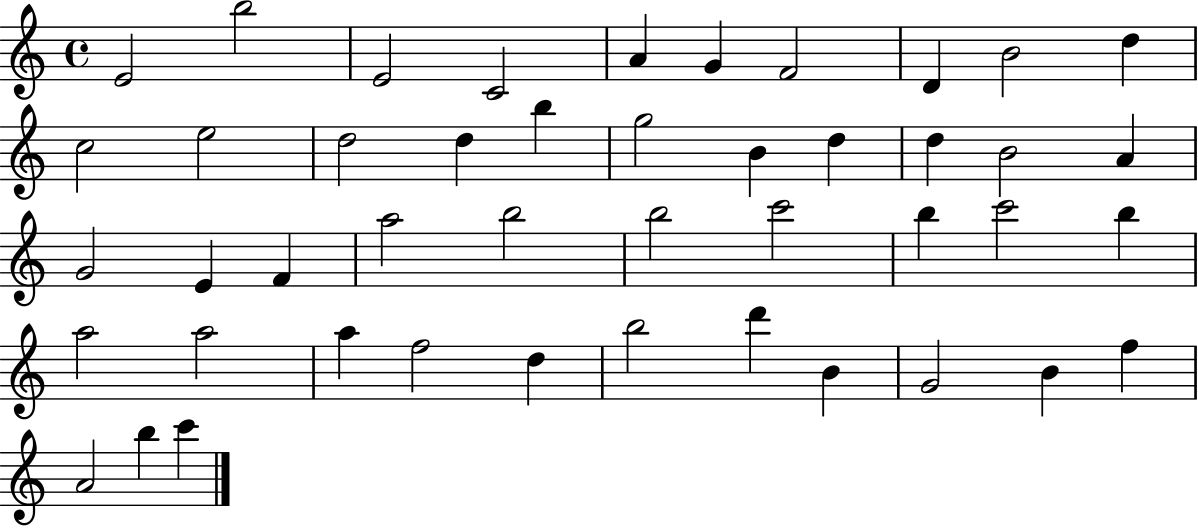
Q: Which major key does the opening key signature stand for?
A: C major